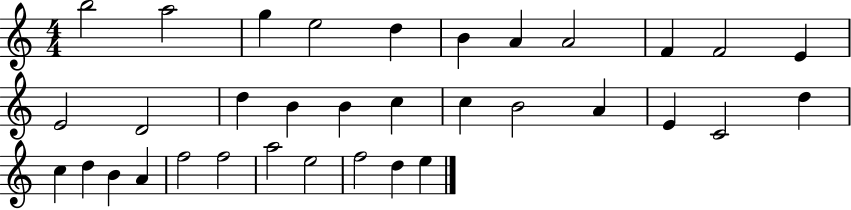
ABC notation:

X:1
T:
M:4/4
L:1/8
K:C
b4 a4 | g2 e4 d2 | B2 A2 A4 | F2 F4 E2 |
E4 D4 | d2 B2 B2 c2 | c2 B4 A2 | E2 C4 d2 |
c2 d2 B2 A2 | f4 f4 | a4 e4 | f4 d2 e2 |]